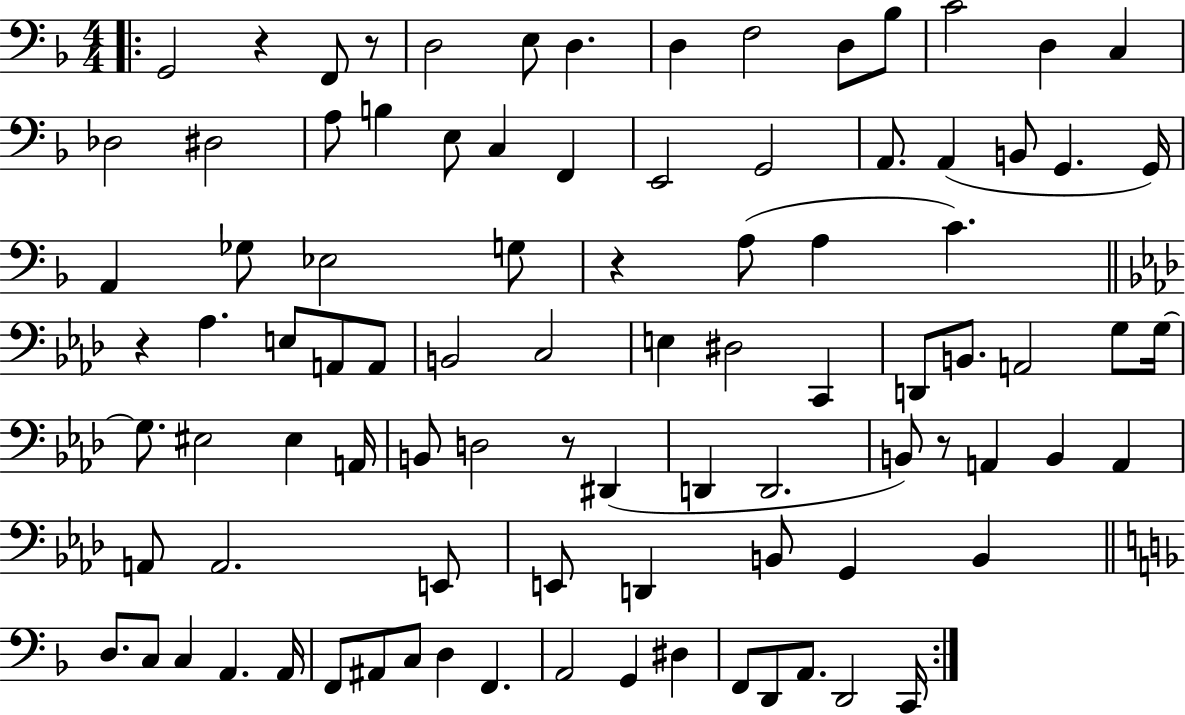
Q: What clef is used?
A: bass